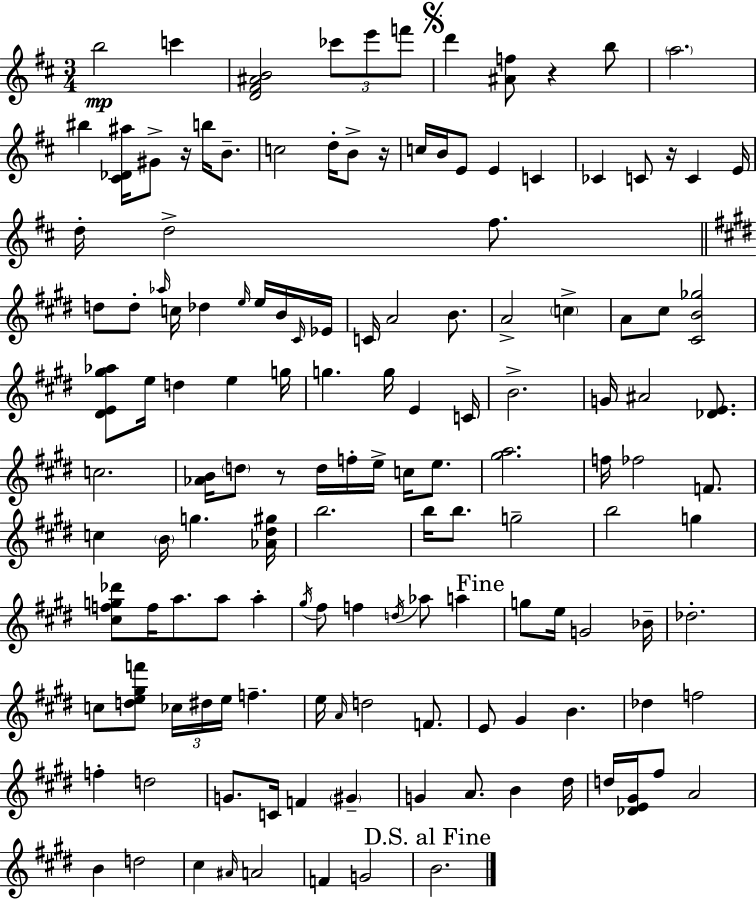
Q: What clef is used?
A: treble